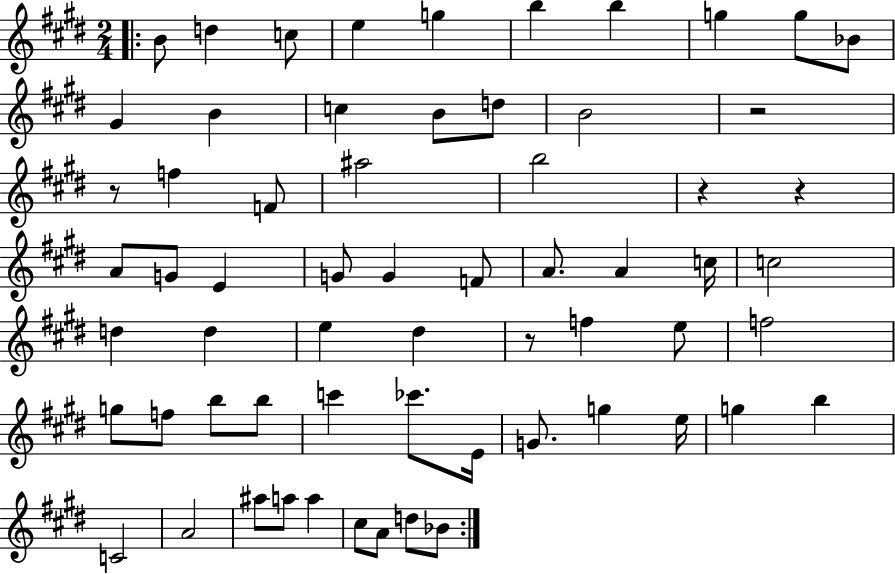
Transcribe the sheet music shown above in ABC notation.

X:1
T:
M:2/4
L:1/8
K:E
|: B =d2 =c | e2 =g2 | b2 b2 | =g2 =g _B |
G2 B2 | =c2 B =d | B4 | z4 |
z =f2 =F | ^a4 | b4 | z2 z2 |
A =G E2 | =G =G2 =F | A3/2 A2 =c/2 | =c4 |
=d2 =d2 | e2 d2 | z =f2 e | =f4 |
=g =f b b | =c'2 _c'3/2 E/2 | =G3/2 =g2 e/2 | =g2 b2 |
=C4 | A4 | ^a =a =a2 | c A =d _B :|